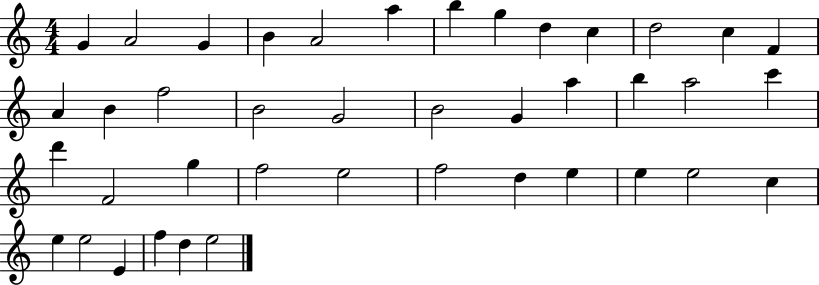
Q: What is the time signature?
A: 4/4